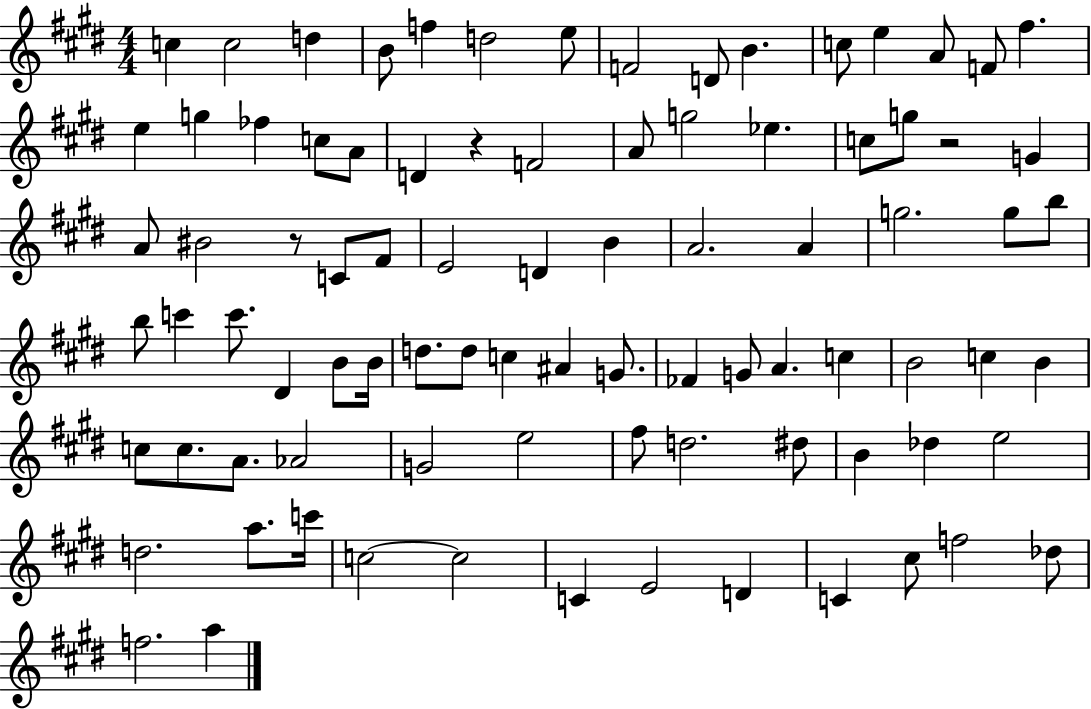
X:1
T:
M:4/4
L:1/8
K:E
=c2 =c4 =d2 | B =f2 =d4 e | =F4 =D B3 | =c e2 A =F ^f3 |
e2 =g2 _f2 =c A | =D2 z2 =F4 | A =g4 _e3 | =c =g z4 =G2 |
A ^B4 z =C F | E4 =D2 B2 | A6 A2 | =g6 =g b |
b =c'2 =c'3/2 D2 B B/2 | =d3/2 =d =c2 ^A2 =G3/2 | _F2 =G A3 =c2 | B4 =c2 B2 |
=c =c3/2 A3/2 _A4 | =G4 e4 | f =d6 ^d | B2 _d2 e4 |
=d6 a3/2 =c'/2 | =c4- =c4 | =C2 E4 =D2 | =C2 ^c =f4 _d |
=f6 a2 |]